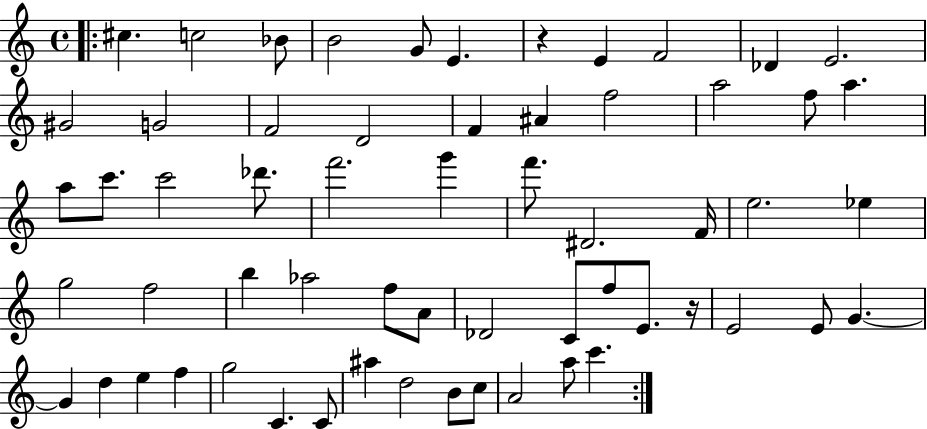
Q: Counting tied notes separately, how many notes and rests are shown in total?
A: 60